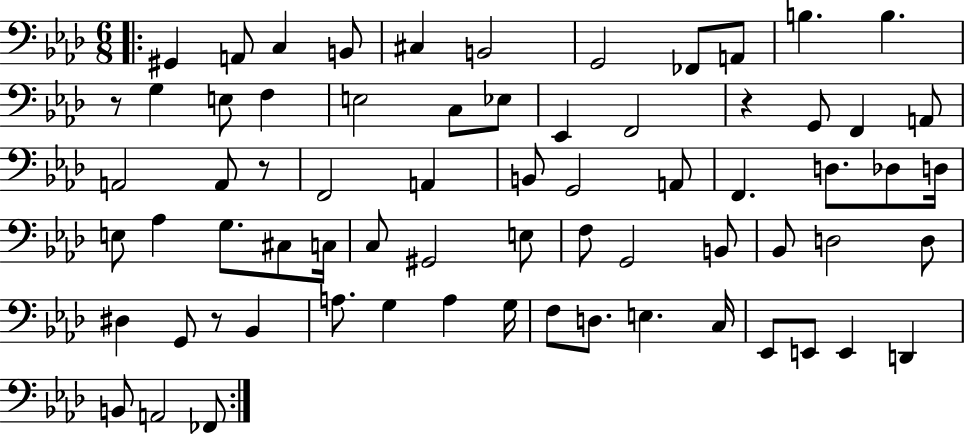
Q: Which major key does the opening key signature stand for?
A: Ab major